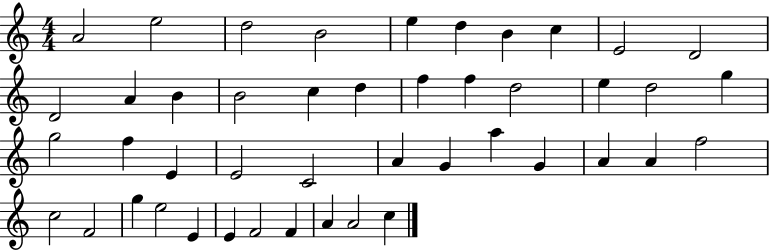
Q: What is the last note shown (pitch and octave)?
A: C5